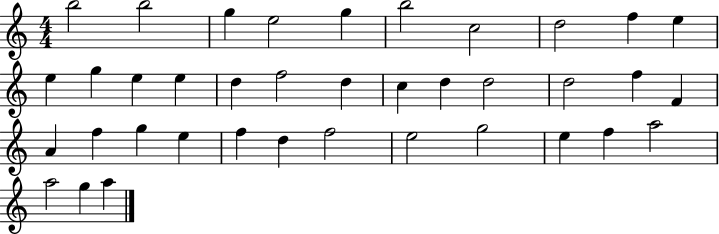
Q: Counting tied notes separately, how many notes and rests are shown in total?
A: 38